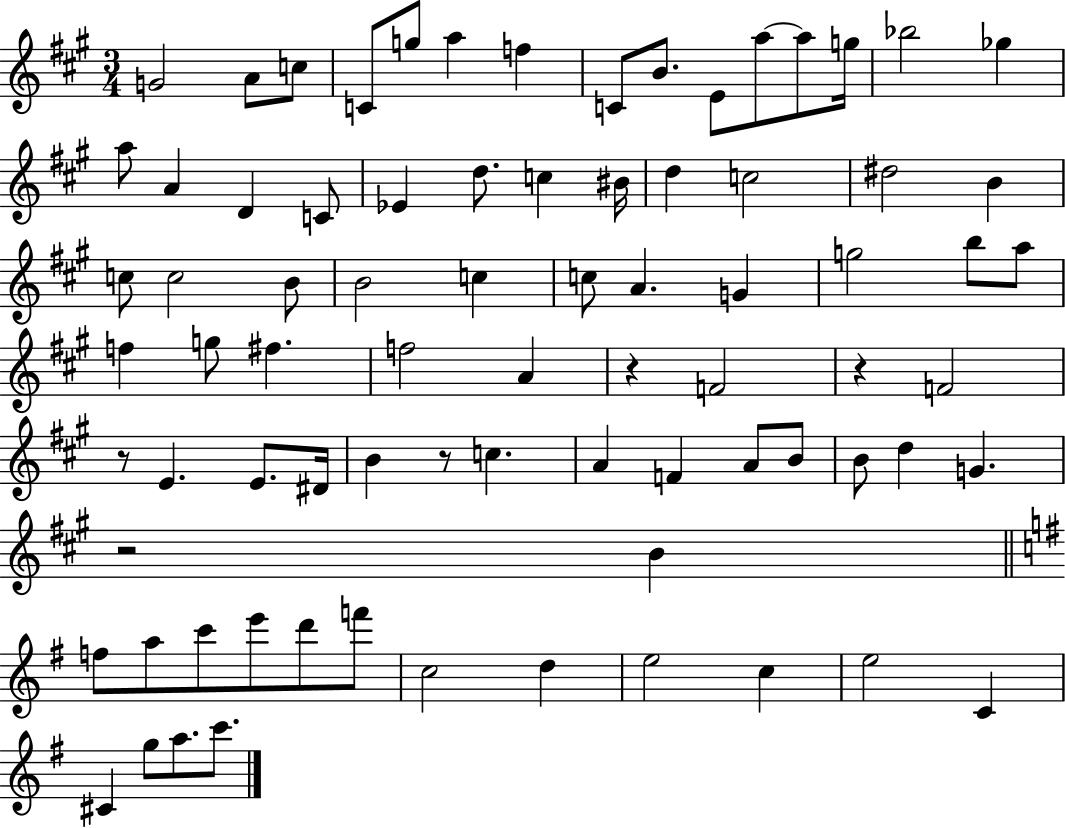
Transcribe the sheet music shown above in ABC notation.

X:1
T:
M:3/4
L:1/8
K:A
=G4 A =c | =C =g a2 =f2 | =C B3/2 E a- a =g/2 | _b4 _g2 |
a A2 D2 =C | _E2 d3/2 =c2 ^B/2 | d2 =c4 | ^d4 B2 |
=c =c4 B | B4 =c2 | =c A3 =G2 | =g4 b a |
=f2 =g ^f3 | =f4 A2 | z2 =F4 | z2 =F4 |
z E3 E3/2 ^D/2 | B2 z =c3 | A2 =F2 A B | B d2 =G3 |
z4 B2 ||
K:Em
=f a c' e' d' =f' | c4 d2 | e4 c2 | e4 C2 |
^C2 g a3/2 =c'3/2 |]